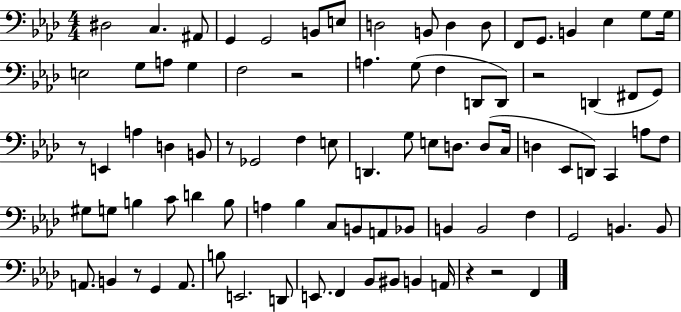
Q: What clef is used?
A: bass